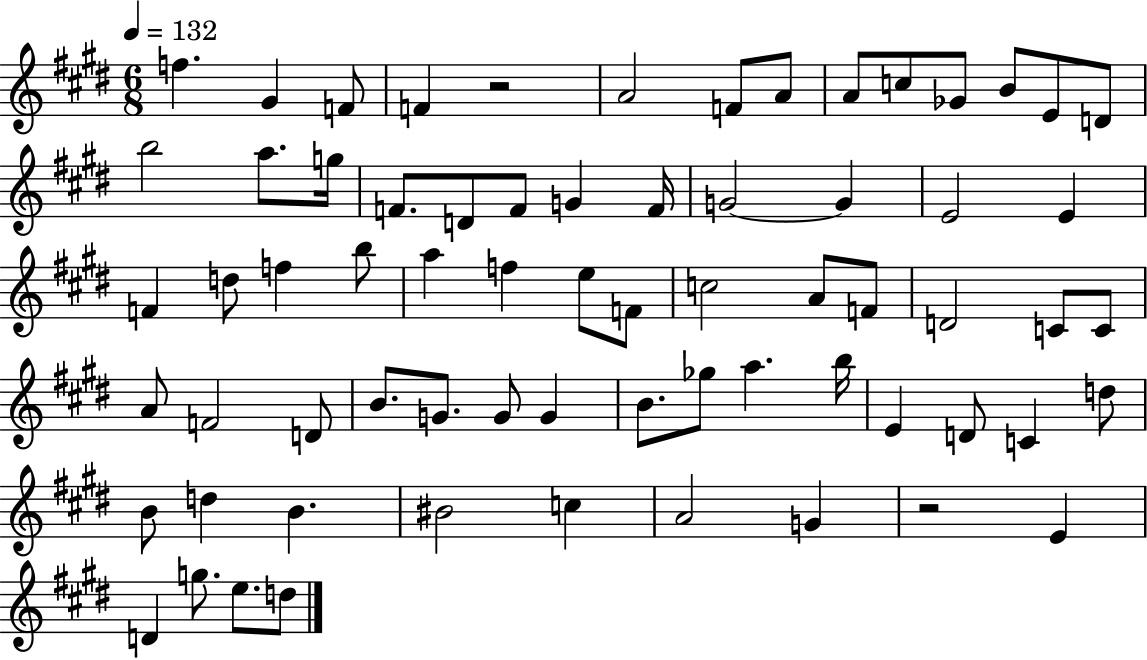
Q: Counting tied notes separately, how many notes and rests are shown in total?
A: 68